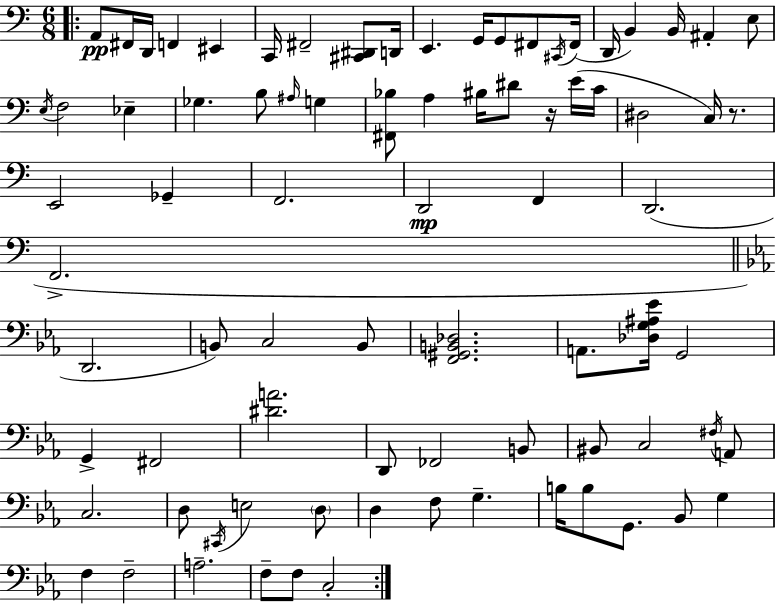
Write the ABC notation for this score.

X:1
T:
M:6/8
L:1/8
K:C clef=bass
|: !pp!A,, ^F,,/2 D,,/2 =F,,2 ^E,,2 | C,,/2 !tenuto!^F,,4 [^C,,^D,,] =D,,/2 | E,,3 G,,/2 G,, ^F,, {/^C,,/2} (^F,,/2 | D,,/2 B,,2) B,,/2 .^A,,2 E, |
{/E,/2} F,4 !tenuto!_E,2 | _G,3 B, {^A,/2} =G,2 | [^F,,_B,] A,2 ^B,/2 ^D z/2 (E/2 C/2 | ^D,4 C,/2) z3/2 |
E,,4 !tenuto!_G,,2 | F,,6 | !mp!D,,4 F,,2 | (D,,6 |
!accent!F,,6 ||
K:Eb clef=bass
D,,6 | =B,,) C,4 =B,, | [F,,^G,,=B,,_D,]6 | =A,,3/2 [_D,G,^A,E]/2 G,,4 |
!accent!G,,2 ^F,,4 | [^D=A]6 | D,, _F,,4 =B,, | ^B,, C,4 {/^F,/2} =A,, |
C,6 | D, {/^C,,/2} =E,4 D, | D,2 F, !tenuto!G,3 | =B,/2 =B, G,,3/2 _B,, G,2 |
F,2 !tenuto!F,4 | !tenuto!=A,6 | !tenuto!F, F, .C,4 :|